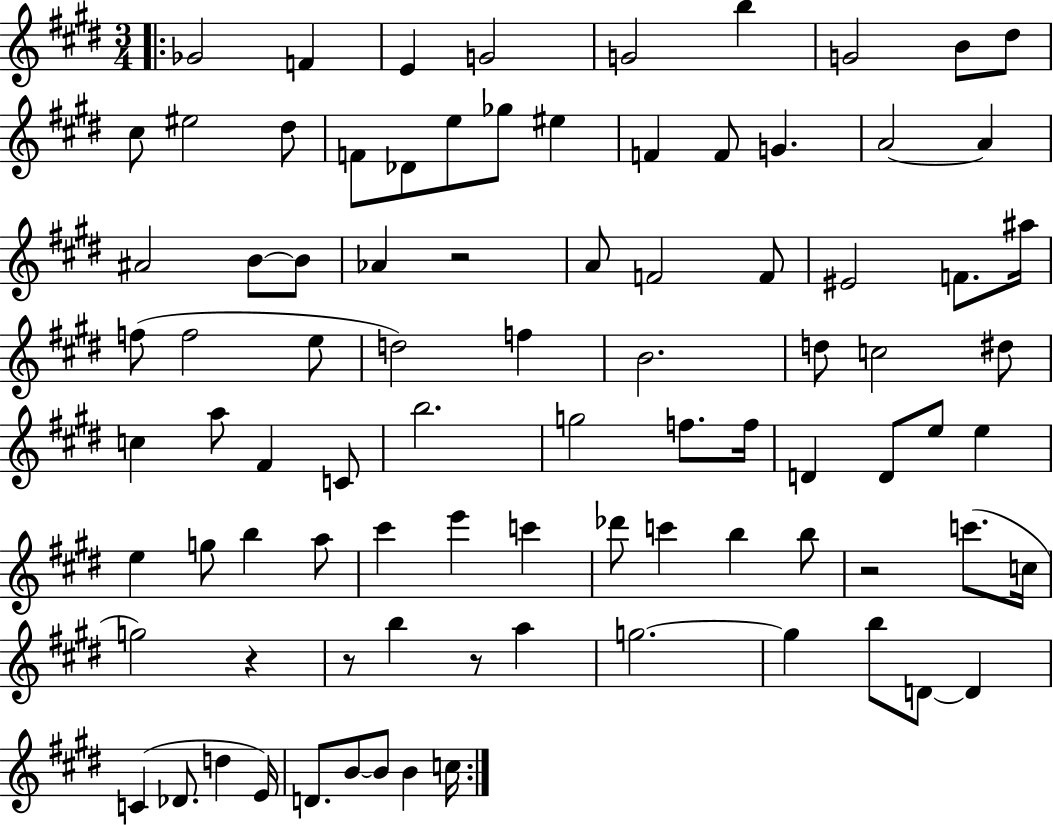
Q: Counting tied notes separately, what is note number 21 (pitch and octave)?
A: A4